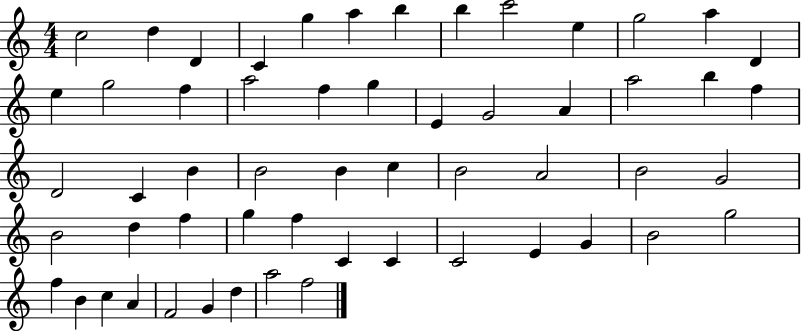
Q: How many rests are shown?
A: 0